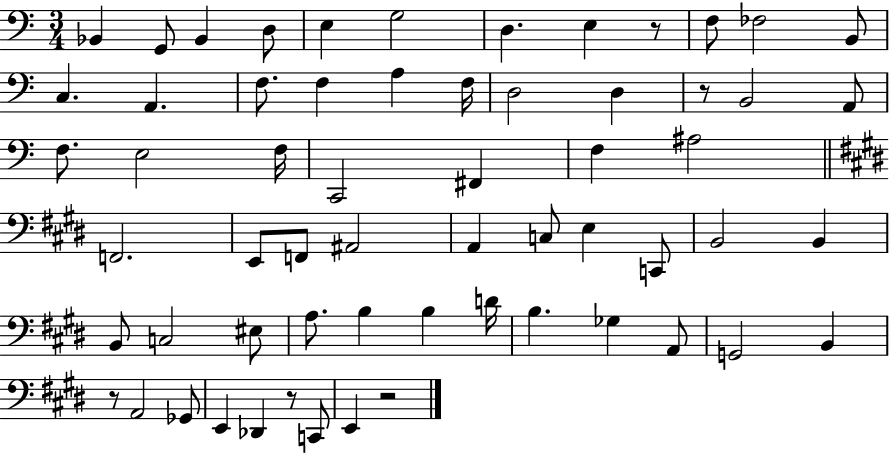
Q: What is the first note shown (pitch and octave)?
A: Bb2